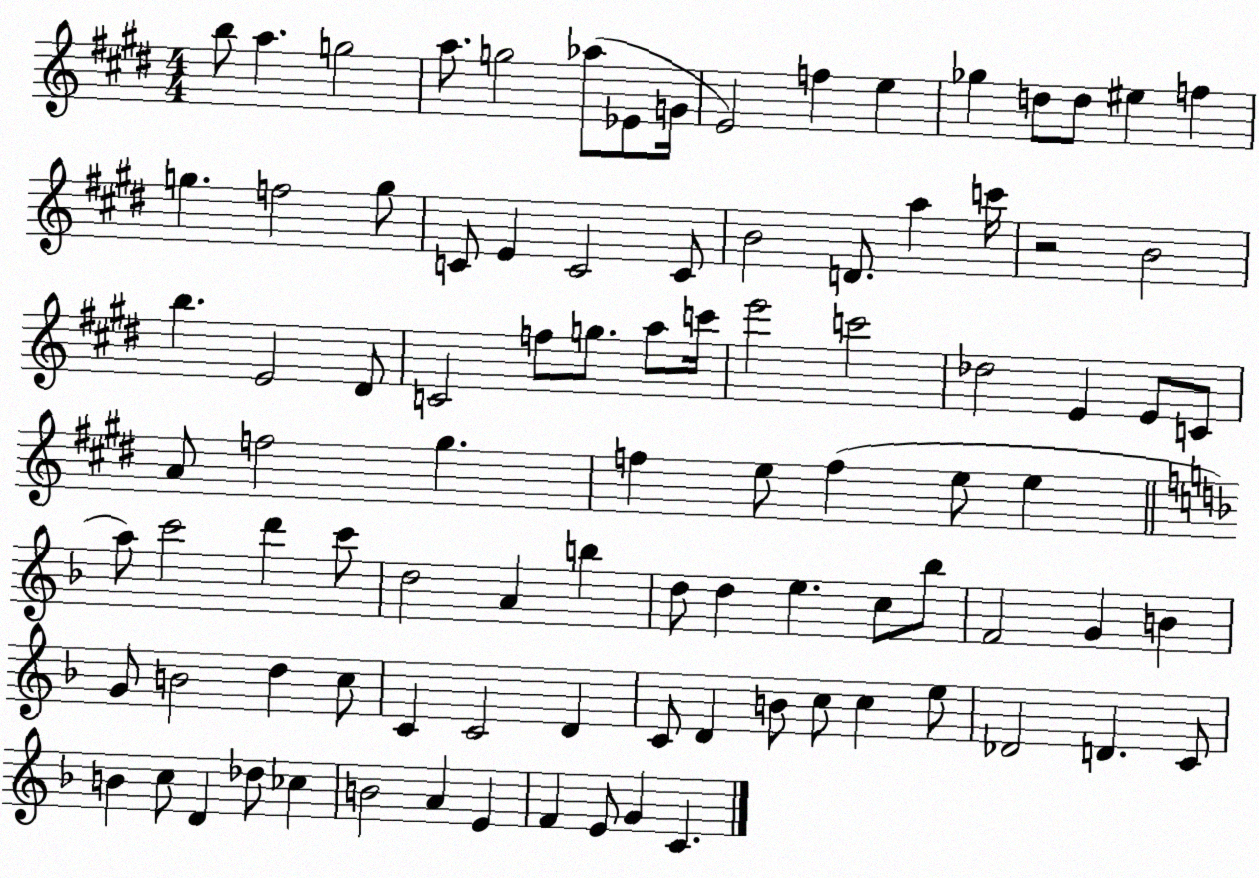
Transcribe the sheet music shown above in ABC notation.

X:1
T:
M:4/4
L:1/8
K:E
b a3 =g4 | a3/2 =g4 (_a _E =G/2 | E4) =f2 e2 | _g2 =d =d ^e2 =f2 |
=g3 =f4 =g | =C E2 =C4 =C | B4 =D3/2 a2 =c'/2 | z4 B4 |
b3 E4 D | =C4 =f =g3/2 a =c'/2 | e'4 =c'4 | _d4 E2 E =C |
A =f4 g3 | =f2 e (=f2 e e2 ||
K:F
a) c'4 d'2 c' | d4 A2 =b2 | d d2 e3 c b | F4 G2 =B2 |
G =B4 d2 c | C2 C4 D2 | C D2 =B c c2 e | _D4 =D3 C |
=B2 c D2 _d _c2 | =B4 A2 E2 | F2 E G2 C3 |]